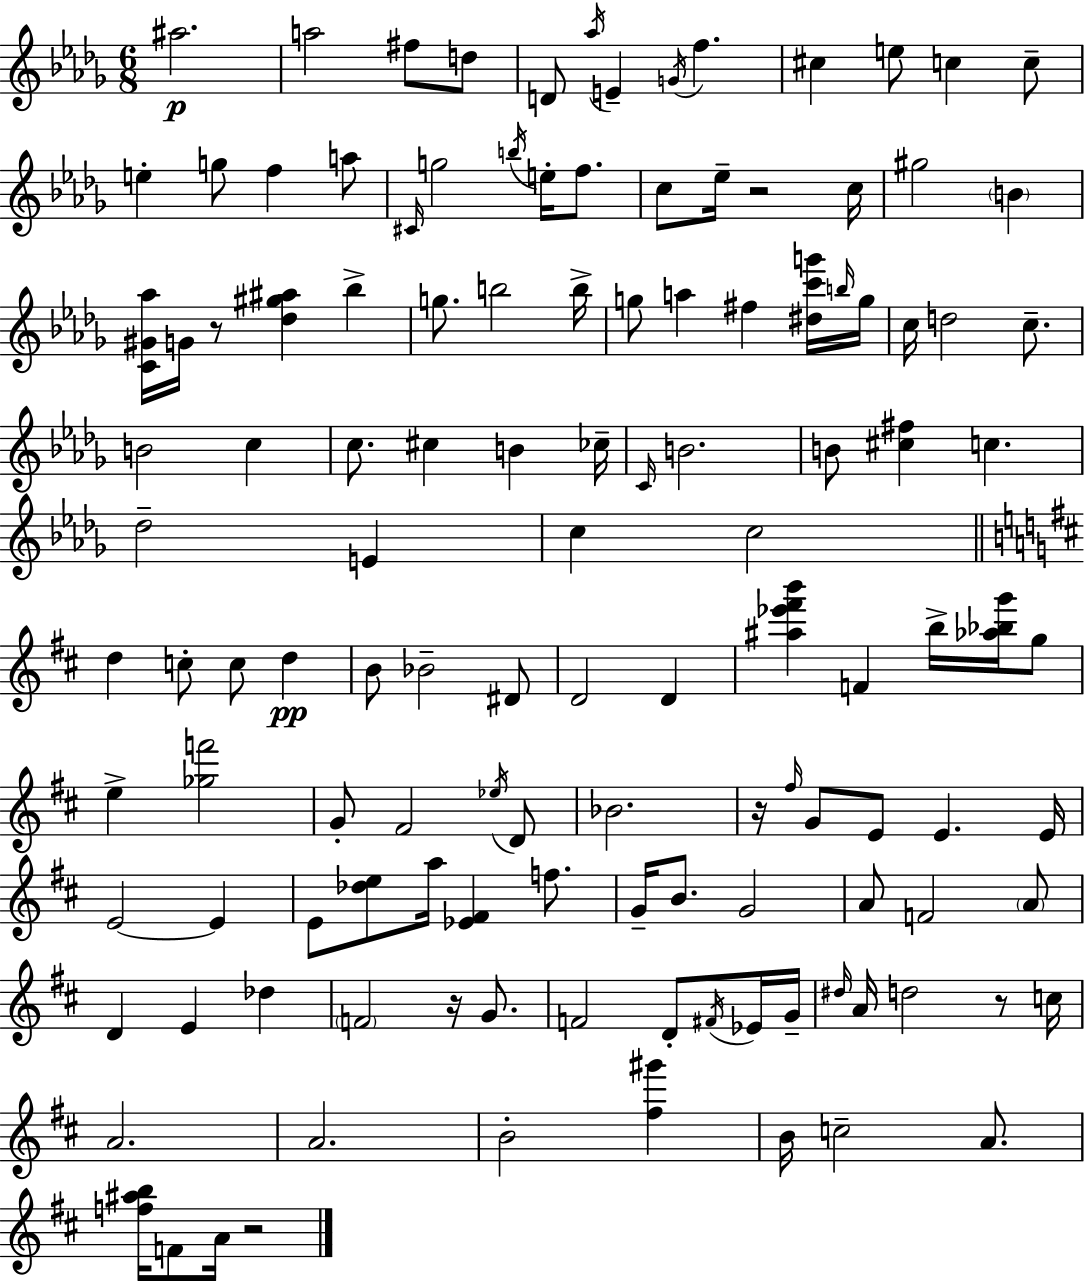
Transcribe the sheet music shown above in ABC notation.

X:1
T:
M:6/8
L:1/8
K:Bbm
!p!^a6 | =a4 ^f =d | =D {/a/2} !tenuto!=E2 {/=G/2} f3 | ^c2 =e =c2 !tenuto!=c |
.=e2 =g f2 =a | {^C/2} =g4 {/=b/2} .=e/2 f3/2 | c !tenuto!e/2 z4 c/2 | ^g4 =B2 |
[C^Ga]/2 =G/2 z [d^g^a]2 !accent!b2 | =g3/2 =b4 !accent!=b/2 | =g =a2 ^f2 [^dc'=g']/2 {=b/2} =g/2 | c/2 =d4 !tenuto!c3/2 |
=B4 c2 | c3/2 ^c2 =B2 !tenuto!_c/2 | {C/2} =B6 | =B [^c^f]2 =c3 |
!tenuto!d4 =E2 | c2 c4 ||
K:Bm
d2 .=c =c !pp!d2 | B !tenuto!_B4 ^D | D4 D2 | [^a_e'f'b']2 =F2 !accent!b/2 [_a_bg']/2 g |
!accent!e2 [_g=f']4 | .G F4 {/_e/2} D | _B6 | z/2 {f/2} G E E3 E/2 |
E4- E2 | E [_de] a/2 [_EF]2 =f3/2 | !tenuto!G/2 B3/2 G4 | A =F4 A |
D2 E2 _d2 | =F4 z/2 G3/2 | =F4 .D {/^F/2} _E/2 !tenuto!G/2 | {^d/2} A/2 =d4 z =c/2 |
A6 | A6 | .B4 [f^g']2 | B/2 !tenuto!=c4 A3/2 |
[=f^ab]/2 =F =A/2 z4 |]